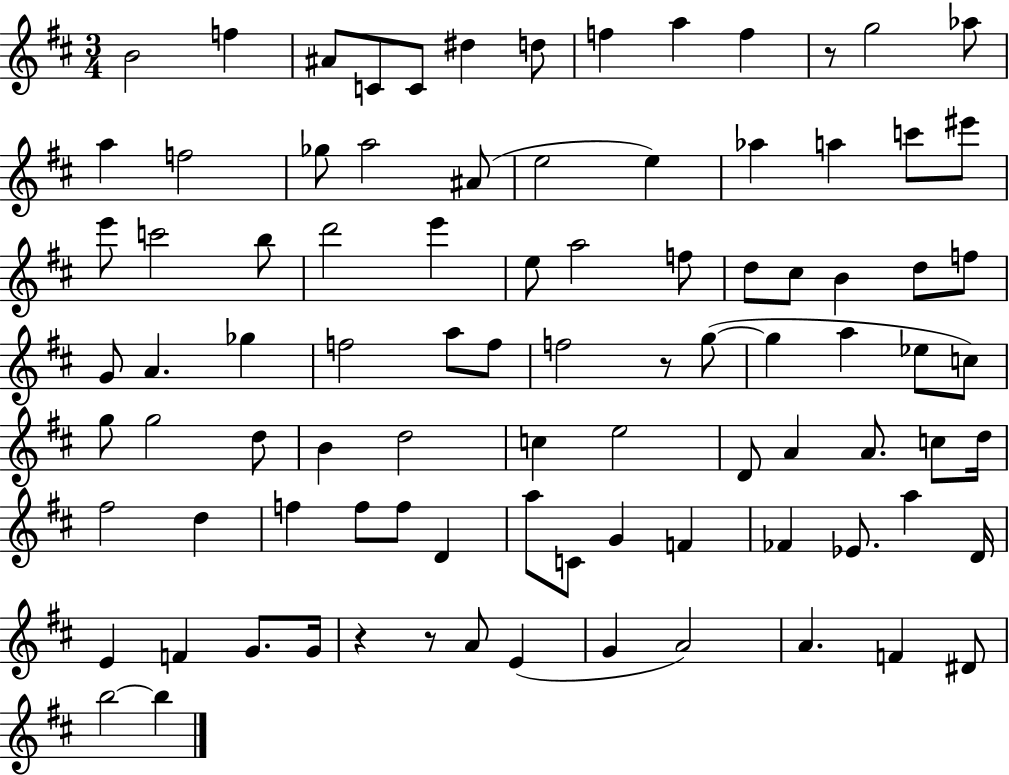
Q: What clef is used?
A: treble